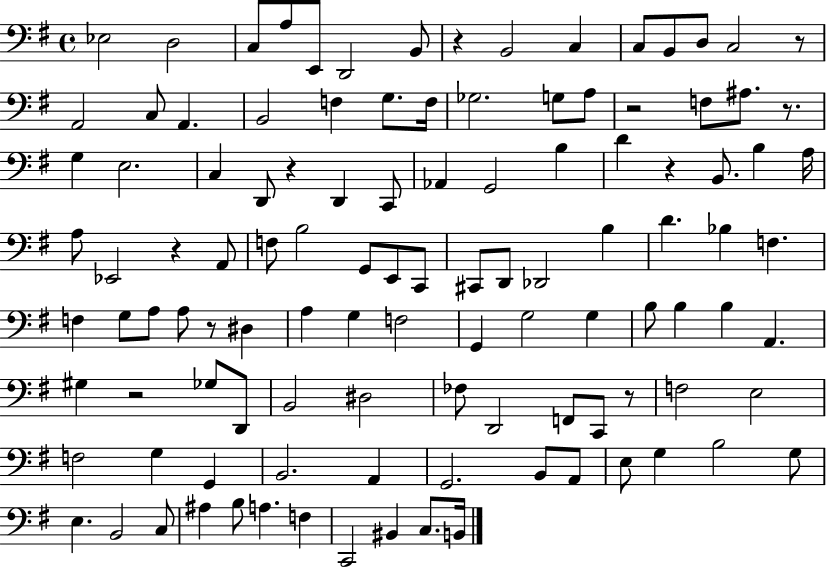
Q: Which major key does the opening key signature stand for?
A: G major